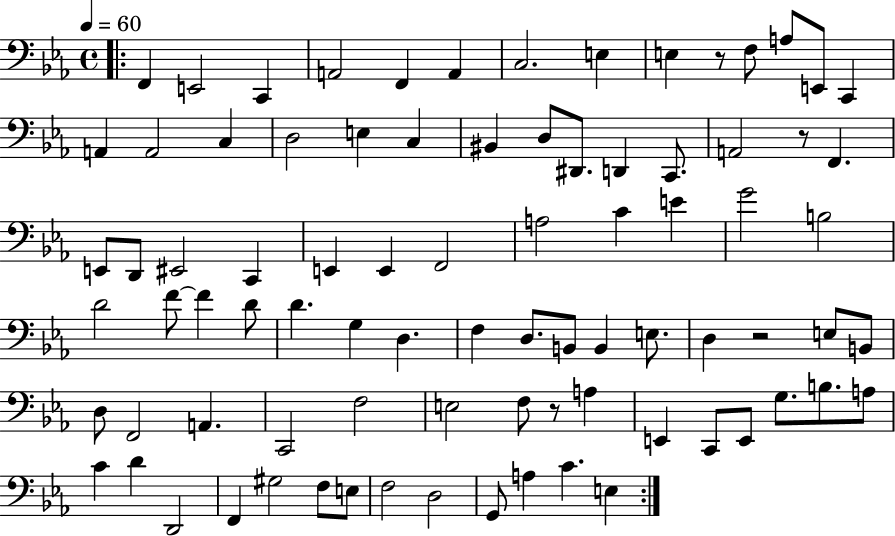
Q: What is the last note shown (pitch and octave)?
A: E3